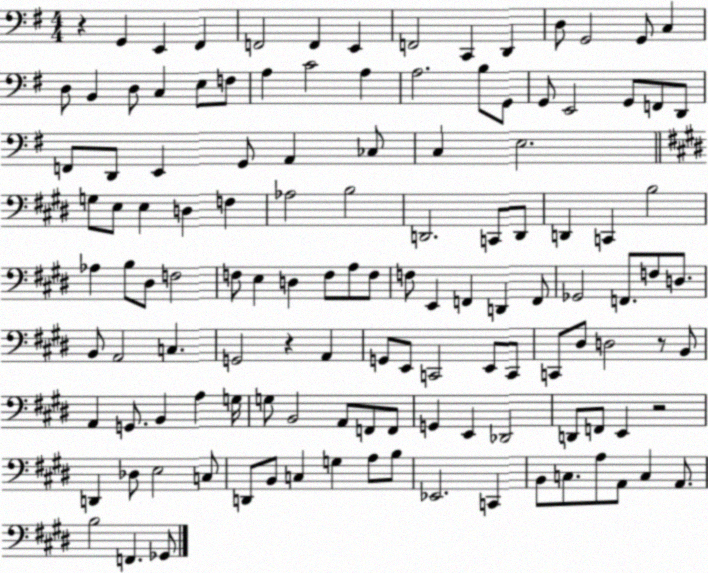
X:1
T:
M:4/4
L:1/8
K:G clef=bass
z2 G,,2 E,,2 F,,2 | =F,,4 =F,,2 E,,2 | =F,,4 C,,2 D,,2 | D, G,,4 G,, C,2 |
D, B,,2 D, C,2 E, =F, | A,2 C4 A,2 | A,6 B, G,, | G,, E,,4 G,, =F,, D,, |
=F,, D,, E,,2 G,, A,,2 _C, | C,2 E,6 ||
K:E clef=bass
=G, E, E,2 =D,2 =F,2 | _A,4 B,4 | =D,,6 =C,, =D,, | =D,,2 =C,,2 B,4 |
_A,2 B, D, =F,4 | =F, E,2 =D,2 =F, A, =F, | =F, E,,2 =F,,2 =D,,2 =F,, | _G,,4 =F,,3/2 =F, =D,3/2 |
B,, A,,4 =C,3 | =G,,4 z2 A,,2 | =G,, E,, =C,,4 E,, =C,, | =C,, D, =D,4 z B,, |
A,,2 =G,,3/2 B,,2 A,2 =G,/2 | =G, B,,4 A,, =F,, =F,, | =G,,2 E,,2 _D,,4 | =D,, =F,, E,,2 z4 |
=D,,2 _D, E,4 =C, | =D,, B,, =C,2 =G,2 A, B, | _E,,6 =C,,2 | B,, =C,3/2 A, A,, =C,2 A,,3/2 |
B,4 =F,,3 _G,, |]